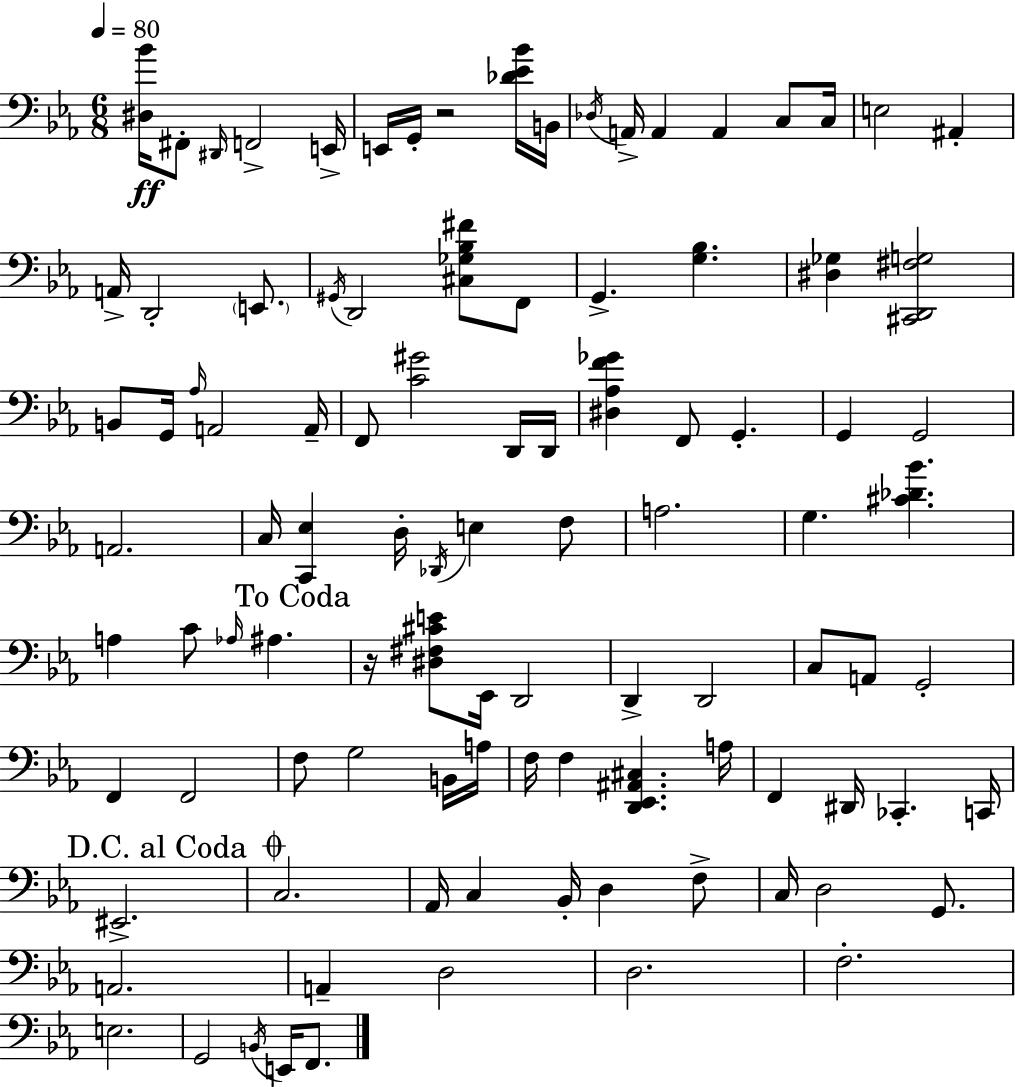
X:1
T:
M:6/8
L:1/8
Q:1/4=80
K:Eb clef=bass
!ff![^D,B]/2 .^F,, {^D,,/2} !accent!=F,,4 !accent!=E,,/2 | =E,,/2 .G,,/2 z4 [_D_EB]/2 =B,,/2 | {/_D,/2} !accent!=A,,/2 =A,,2 =A,,2 C, C,/2 | =E,4 .^A,,2 |
!accent!=A,,/2 .D,,4 =E,,3/2 | {/^G,,/2} D,,4 [^C,_G,B,^F] =F,, | !accent!G,,3 [G,B,]3 | [^D,_G,]2 [^C,,=D,,^F,=G,]4 |
=B,, G,,/2 {A,/2} =A,,4 !tenuto!=A,,/2 | F,, [C^G]4 D,,/2 D,,/2 | [^D,A,F_G]2 F,, .=G,,3 | G,,2 G,,4 |
=A,,6 | C,/2 [C,,E,]2 .D,/2 {/_D,,/2} =E,2 F, | =A,6 | G,3 [^C_DB]3 |
=A,2 C {_A,/2} ^A,3 "^To Coda"| z/2 [^D,^F,^C=E] _E,,/2 =D,,4 | !accent!D,,2 D,,4 | C, =A,, .G,,4 |
F,,2 F,,4 | F, G,4 =B,,/2 =A,/2 | F,/2 F,2 [D,,E,,^A,,^C,]3 =A,/2 | F,,2 ^D,,/2 ._C,,3 =C,,/2 |
!accent!^E,,6 "^D.C. al Coda"| !coda!C,6 | A,,/2 C,2 .B,,/2 D,2 !accent!F, | C,/2 D,4 G,,3/2 |
=A,,6 | !tenuto!=A,,2 D,4 | D,6 | .F,6 |
=E,6 | G,,4 {/=B,,/2} =E,,/2 F,,3/2 |]